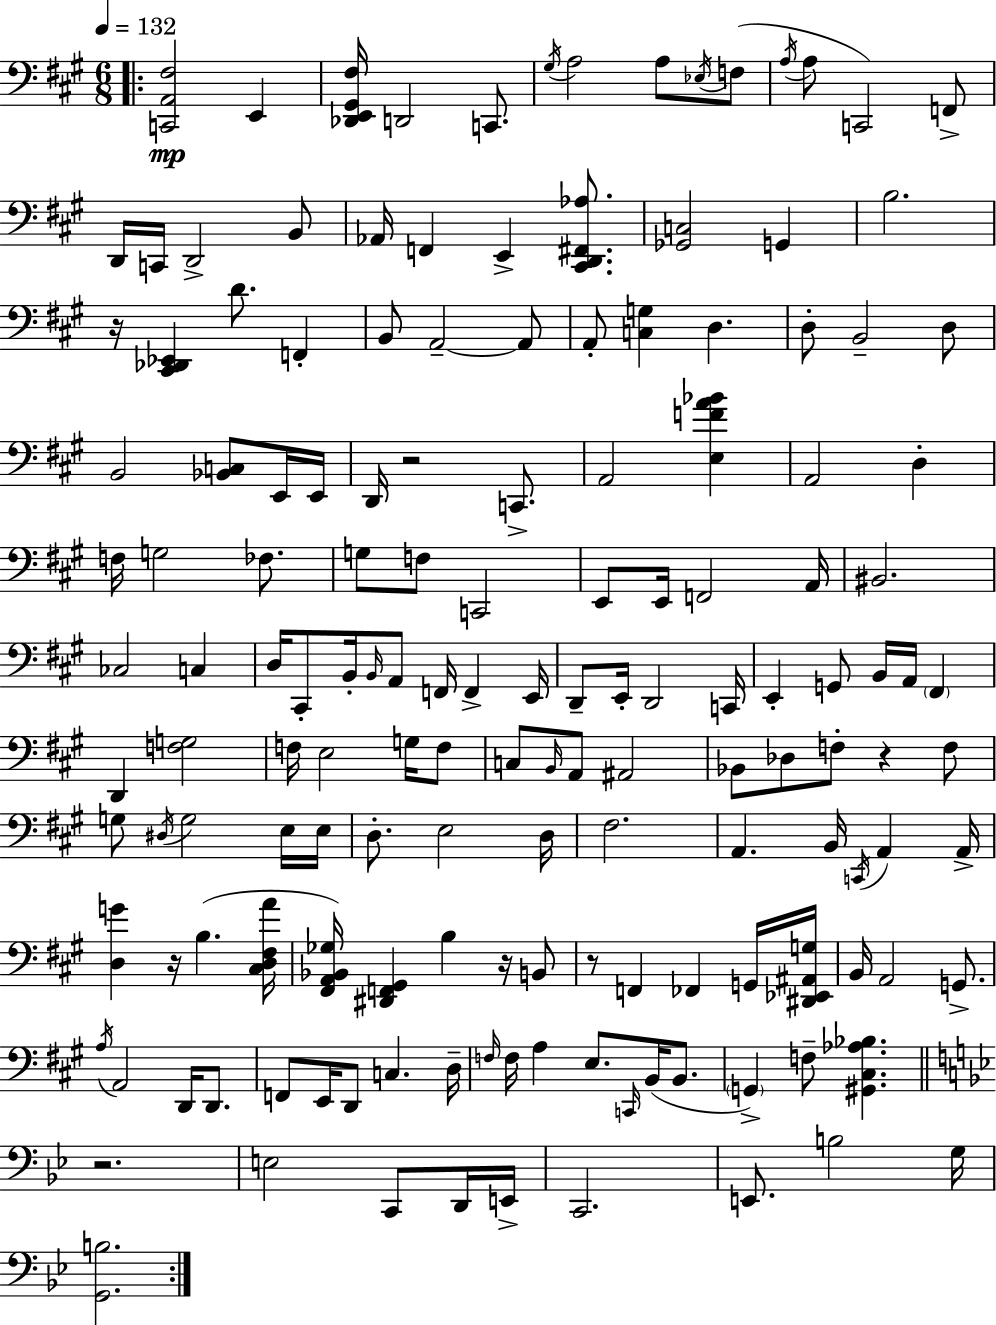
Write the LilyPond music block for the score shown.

{
  \clef bass
  \numericTimeSignature
  \time 6/8
  \key a \major
  \tempo 4 = 132
  \repeat volta 2 { \bar ".|:" <c, a, fis>2\mp e,4 | <des, e, gis, fis>16 d,2 c,8. | \acciaccatura { gis16 } a2 a8 \acciaccatura { ees16 }( f8 | \acciaccatura { a16 } a8 c,2) f,8-> | \break d,16 c,16 d,2-> b,8 | aes,16 f,4 e,4-> <cis, d, fis, aes>8. | <ges, c>2 g,4 | b2. | \break r16 <cis, des, ees,>4 d'8. f,4-. | b,8 a,2--~ a,8 | a,8-. <c g>4 d4. | d8-. b,2-- d8 | \break b,2 <bes, c>8 e,16 e,16 | d,16 r2 c,8.-> | a,2 <e f' a' bes'>4 | a,2 d4-. | \break f16 g2 fes8. | g8 f8 c,2 | e,8 e,16 f,2 a,16 | bis,2. | \break ces2 c4 | d16 cis,8-. b,16-. \grace { b,16 } a,8 f,16 f,4-> e,16 | d,8-- e,16-. d,2 c,16 | e,4-. g,8 b,16 a,16 \parenthesize fis,4 | \break d,4 <f g>2 | f16 e2 g16 f8 | c8 \grace { b,16 } a,8 ais,2 | bes,8 des8 f8-. r4 f8 | \break g8 \acciaccatura { dis16 } g2 e16 e16 | d8.-. e2 d16 | fis2. | a,4. b,16 \acciaccatura { c,16 } a,4 a,16-> | \break <d g'>4 r16 b4.( <cis d fis a'>16 | <fis, a, bes, ges>16) <dis, f, gis,>4 b4 r16 b,8 | r8 f,4 fes,4 g,16 <dis, ees, ais, g>16 | b,16 a,2 g,8.-> | \break \acciaccatura { a16 } a,2 d,16 d,8. | f,8 e,16 d,8 c4. d16-- | \grace { f16 } f16 a4 e8. \grace { c,16 } b,16( b,8. | \parenthesize g,4->) f8-- <gis, cis aes bes>4. | \break \bar "||" \break \key bes \major r2. | e2 c,8 d,16 e,16-> | c,2. | e,8. b2 g16 | \break <g, b>2. | }
}